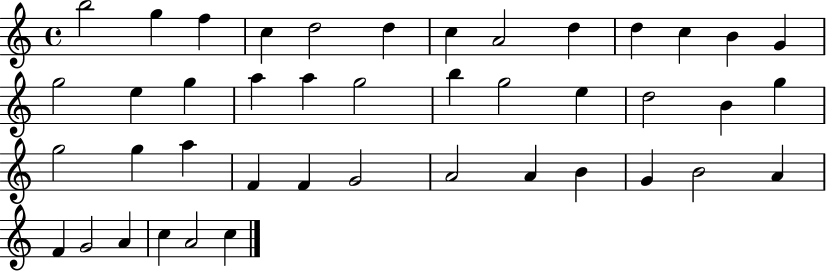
B5/h G5/q F5/q C5/q D5/h D5/q C5/q A4/h D5/q D5/q C5/q B4/q G4/q G5/h E5/q G5/q A5/q A5/q G5/h B5/q G5/h E5/q D5/h B4/q G5/q G5/h G5/q A5/q F4/q F4/q G4/h A4/h A4/q B4/q G4/q B4/h A4/q F4/q G4/h A4/q C5/q A4/h C5/q